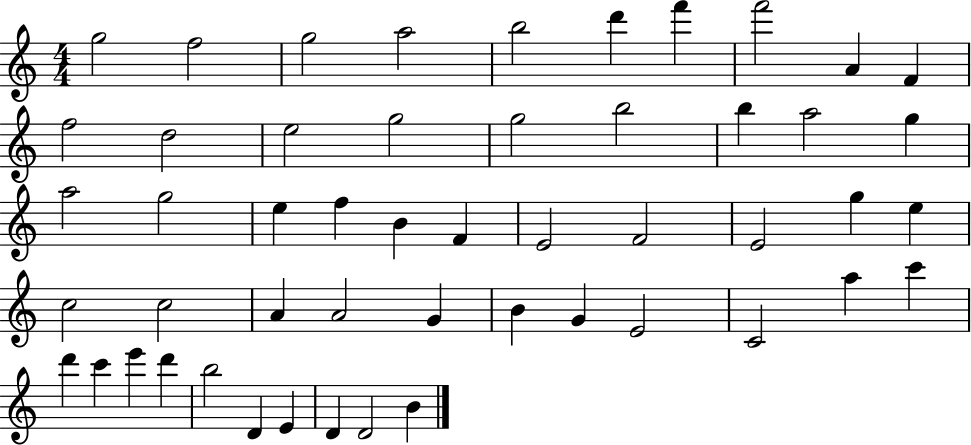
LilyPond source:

{
  \clef treble
  \numericTimeSignature
  \time 4/4
  \key c \major
  g''2 f''2 | g''2 a''2 | b''2 d'''4 f'''4 | f'''2 a'4 f'4 | \break f''2 d''2 | e''2 g''2 | g''2 b''2 | b''4 a''2 g''4 | \break a''2 g''2 | e''4 f''4 b'4 f'4 | e'2 f'2 | e'2 g''4 e''4 | \break c''2 c''2 | a'4 a'2 g'4 | b'4 g'4 e'2 | c'2 a''4 c'''4 | \break d'''4 c'''4 e'''4 d'''4 | b''2 d'4 e'4 | d'4 d'2 b'4 | \bar "|."
}